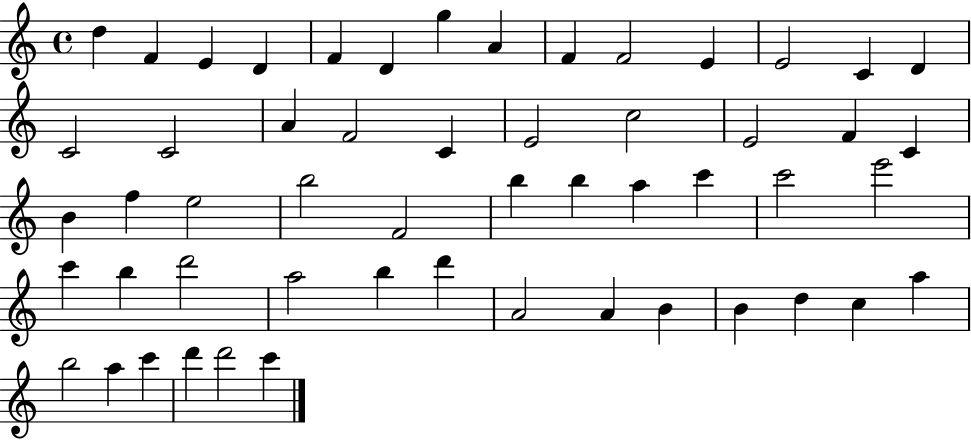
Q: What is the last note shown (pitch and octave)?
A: C6